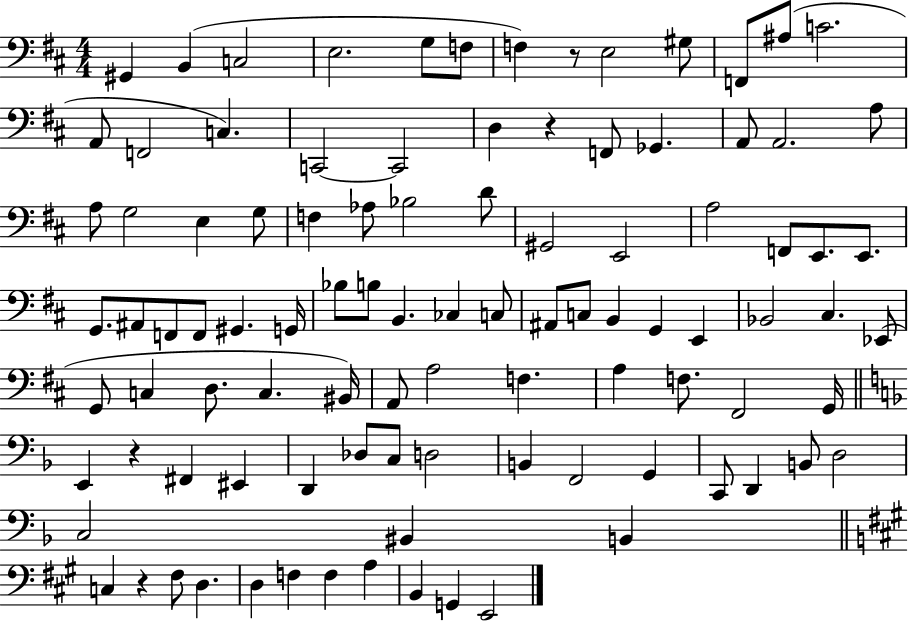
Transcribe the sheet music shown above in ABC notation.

X:1
T:
M:4/4
L:1/8
K:D clef=bass
^G,,2 (B,,2 =C,4 | E,6 G, =F, | =F,2) z E,4 ^G, | =F,, (^A, =C6 |
A,, =F,,4 =C,3) | =C,,4- =C,,4 | D,2 z2 =F,, _G,,3 | A,, A,,6 A, |
A, G,4 E,2 G, | =F,2 _A, _B,4 D | ^G,,4 E,,4 | A,4 =F,, E,,3/2 E,,3/2 |
G,,3/2 ^A,, =F,, =F,, ^G,,3 =G,,/2 | _B, =B, =B,,3 _C,2 =C, | ^A,, =C, B,,2 G,,2 E,,2 | _B,,4 C,3 (_E,, |
G,, =C,2 D,3/2 =C,3 ^B,,/2) | A,, A,4 =F,3 | A,2 =F,3/2 ^F,,4 G,,/2 ||
K:Dm clef=bass
E,,2 z2 ^F,,2 ^E,,2 | D,,2 _D, C, =D,4 | =B,,2 F,,4 G,,2 | C,, D,,2 =B,, D,4 |
C,4 ^B,,2 =B,,2 ||
K:A clef=bass
=C,2 z2 F, D,3 | D,2 =F,2 =F,2 A,2 | B,,2 =G,,2 E,,4 |]